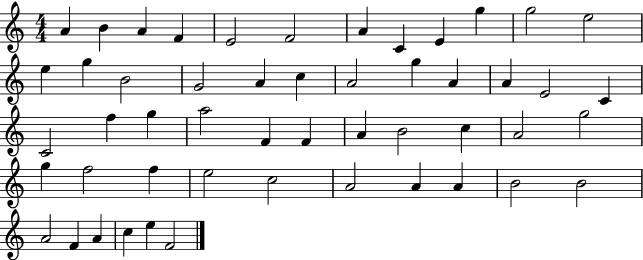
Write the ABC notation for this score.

X:1
T:
M:4/4
L:1/8
K:C
A2 B2 A2 F2 | E4 F4 | A2 C2 E2 g2 | g4 e4 |
e2 g2 B4 | G4 A2 c2 | A4 g2 A2 | A2 E4 C2 |
C4 f2 g2 | a4 F2 F2 | A2 B4 c2 | A4 g4 |
g2 f4 f2 | e4 c4 | A4 A2 A2 | B4 B4 |
A4 F2 A2 | c2 e2 F4 |]